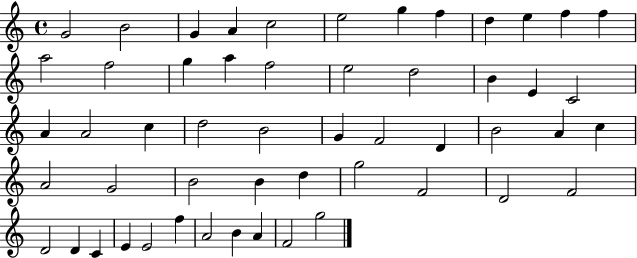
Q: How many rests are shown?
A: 0